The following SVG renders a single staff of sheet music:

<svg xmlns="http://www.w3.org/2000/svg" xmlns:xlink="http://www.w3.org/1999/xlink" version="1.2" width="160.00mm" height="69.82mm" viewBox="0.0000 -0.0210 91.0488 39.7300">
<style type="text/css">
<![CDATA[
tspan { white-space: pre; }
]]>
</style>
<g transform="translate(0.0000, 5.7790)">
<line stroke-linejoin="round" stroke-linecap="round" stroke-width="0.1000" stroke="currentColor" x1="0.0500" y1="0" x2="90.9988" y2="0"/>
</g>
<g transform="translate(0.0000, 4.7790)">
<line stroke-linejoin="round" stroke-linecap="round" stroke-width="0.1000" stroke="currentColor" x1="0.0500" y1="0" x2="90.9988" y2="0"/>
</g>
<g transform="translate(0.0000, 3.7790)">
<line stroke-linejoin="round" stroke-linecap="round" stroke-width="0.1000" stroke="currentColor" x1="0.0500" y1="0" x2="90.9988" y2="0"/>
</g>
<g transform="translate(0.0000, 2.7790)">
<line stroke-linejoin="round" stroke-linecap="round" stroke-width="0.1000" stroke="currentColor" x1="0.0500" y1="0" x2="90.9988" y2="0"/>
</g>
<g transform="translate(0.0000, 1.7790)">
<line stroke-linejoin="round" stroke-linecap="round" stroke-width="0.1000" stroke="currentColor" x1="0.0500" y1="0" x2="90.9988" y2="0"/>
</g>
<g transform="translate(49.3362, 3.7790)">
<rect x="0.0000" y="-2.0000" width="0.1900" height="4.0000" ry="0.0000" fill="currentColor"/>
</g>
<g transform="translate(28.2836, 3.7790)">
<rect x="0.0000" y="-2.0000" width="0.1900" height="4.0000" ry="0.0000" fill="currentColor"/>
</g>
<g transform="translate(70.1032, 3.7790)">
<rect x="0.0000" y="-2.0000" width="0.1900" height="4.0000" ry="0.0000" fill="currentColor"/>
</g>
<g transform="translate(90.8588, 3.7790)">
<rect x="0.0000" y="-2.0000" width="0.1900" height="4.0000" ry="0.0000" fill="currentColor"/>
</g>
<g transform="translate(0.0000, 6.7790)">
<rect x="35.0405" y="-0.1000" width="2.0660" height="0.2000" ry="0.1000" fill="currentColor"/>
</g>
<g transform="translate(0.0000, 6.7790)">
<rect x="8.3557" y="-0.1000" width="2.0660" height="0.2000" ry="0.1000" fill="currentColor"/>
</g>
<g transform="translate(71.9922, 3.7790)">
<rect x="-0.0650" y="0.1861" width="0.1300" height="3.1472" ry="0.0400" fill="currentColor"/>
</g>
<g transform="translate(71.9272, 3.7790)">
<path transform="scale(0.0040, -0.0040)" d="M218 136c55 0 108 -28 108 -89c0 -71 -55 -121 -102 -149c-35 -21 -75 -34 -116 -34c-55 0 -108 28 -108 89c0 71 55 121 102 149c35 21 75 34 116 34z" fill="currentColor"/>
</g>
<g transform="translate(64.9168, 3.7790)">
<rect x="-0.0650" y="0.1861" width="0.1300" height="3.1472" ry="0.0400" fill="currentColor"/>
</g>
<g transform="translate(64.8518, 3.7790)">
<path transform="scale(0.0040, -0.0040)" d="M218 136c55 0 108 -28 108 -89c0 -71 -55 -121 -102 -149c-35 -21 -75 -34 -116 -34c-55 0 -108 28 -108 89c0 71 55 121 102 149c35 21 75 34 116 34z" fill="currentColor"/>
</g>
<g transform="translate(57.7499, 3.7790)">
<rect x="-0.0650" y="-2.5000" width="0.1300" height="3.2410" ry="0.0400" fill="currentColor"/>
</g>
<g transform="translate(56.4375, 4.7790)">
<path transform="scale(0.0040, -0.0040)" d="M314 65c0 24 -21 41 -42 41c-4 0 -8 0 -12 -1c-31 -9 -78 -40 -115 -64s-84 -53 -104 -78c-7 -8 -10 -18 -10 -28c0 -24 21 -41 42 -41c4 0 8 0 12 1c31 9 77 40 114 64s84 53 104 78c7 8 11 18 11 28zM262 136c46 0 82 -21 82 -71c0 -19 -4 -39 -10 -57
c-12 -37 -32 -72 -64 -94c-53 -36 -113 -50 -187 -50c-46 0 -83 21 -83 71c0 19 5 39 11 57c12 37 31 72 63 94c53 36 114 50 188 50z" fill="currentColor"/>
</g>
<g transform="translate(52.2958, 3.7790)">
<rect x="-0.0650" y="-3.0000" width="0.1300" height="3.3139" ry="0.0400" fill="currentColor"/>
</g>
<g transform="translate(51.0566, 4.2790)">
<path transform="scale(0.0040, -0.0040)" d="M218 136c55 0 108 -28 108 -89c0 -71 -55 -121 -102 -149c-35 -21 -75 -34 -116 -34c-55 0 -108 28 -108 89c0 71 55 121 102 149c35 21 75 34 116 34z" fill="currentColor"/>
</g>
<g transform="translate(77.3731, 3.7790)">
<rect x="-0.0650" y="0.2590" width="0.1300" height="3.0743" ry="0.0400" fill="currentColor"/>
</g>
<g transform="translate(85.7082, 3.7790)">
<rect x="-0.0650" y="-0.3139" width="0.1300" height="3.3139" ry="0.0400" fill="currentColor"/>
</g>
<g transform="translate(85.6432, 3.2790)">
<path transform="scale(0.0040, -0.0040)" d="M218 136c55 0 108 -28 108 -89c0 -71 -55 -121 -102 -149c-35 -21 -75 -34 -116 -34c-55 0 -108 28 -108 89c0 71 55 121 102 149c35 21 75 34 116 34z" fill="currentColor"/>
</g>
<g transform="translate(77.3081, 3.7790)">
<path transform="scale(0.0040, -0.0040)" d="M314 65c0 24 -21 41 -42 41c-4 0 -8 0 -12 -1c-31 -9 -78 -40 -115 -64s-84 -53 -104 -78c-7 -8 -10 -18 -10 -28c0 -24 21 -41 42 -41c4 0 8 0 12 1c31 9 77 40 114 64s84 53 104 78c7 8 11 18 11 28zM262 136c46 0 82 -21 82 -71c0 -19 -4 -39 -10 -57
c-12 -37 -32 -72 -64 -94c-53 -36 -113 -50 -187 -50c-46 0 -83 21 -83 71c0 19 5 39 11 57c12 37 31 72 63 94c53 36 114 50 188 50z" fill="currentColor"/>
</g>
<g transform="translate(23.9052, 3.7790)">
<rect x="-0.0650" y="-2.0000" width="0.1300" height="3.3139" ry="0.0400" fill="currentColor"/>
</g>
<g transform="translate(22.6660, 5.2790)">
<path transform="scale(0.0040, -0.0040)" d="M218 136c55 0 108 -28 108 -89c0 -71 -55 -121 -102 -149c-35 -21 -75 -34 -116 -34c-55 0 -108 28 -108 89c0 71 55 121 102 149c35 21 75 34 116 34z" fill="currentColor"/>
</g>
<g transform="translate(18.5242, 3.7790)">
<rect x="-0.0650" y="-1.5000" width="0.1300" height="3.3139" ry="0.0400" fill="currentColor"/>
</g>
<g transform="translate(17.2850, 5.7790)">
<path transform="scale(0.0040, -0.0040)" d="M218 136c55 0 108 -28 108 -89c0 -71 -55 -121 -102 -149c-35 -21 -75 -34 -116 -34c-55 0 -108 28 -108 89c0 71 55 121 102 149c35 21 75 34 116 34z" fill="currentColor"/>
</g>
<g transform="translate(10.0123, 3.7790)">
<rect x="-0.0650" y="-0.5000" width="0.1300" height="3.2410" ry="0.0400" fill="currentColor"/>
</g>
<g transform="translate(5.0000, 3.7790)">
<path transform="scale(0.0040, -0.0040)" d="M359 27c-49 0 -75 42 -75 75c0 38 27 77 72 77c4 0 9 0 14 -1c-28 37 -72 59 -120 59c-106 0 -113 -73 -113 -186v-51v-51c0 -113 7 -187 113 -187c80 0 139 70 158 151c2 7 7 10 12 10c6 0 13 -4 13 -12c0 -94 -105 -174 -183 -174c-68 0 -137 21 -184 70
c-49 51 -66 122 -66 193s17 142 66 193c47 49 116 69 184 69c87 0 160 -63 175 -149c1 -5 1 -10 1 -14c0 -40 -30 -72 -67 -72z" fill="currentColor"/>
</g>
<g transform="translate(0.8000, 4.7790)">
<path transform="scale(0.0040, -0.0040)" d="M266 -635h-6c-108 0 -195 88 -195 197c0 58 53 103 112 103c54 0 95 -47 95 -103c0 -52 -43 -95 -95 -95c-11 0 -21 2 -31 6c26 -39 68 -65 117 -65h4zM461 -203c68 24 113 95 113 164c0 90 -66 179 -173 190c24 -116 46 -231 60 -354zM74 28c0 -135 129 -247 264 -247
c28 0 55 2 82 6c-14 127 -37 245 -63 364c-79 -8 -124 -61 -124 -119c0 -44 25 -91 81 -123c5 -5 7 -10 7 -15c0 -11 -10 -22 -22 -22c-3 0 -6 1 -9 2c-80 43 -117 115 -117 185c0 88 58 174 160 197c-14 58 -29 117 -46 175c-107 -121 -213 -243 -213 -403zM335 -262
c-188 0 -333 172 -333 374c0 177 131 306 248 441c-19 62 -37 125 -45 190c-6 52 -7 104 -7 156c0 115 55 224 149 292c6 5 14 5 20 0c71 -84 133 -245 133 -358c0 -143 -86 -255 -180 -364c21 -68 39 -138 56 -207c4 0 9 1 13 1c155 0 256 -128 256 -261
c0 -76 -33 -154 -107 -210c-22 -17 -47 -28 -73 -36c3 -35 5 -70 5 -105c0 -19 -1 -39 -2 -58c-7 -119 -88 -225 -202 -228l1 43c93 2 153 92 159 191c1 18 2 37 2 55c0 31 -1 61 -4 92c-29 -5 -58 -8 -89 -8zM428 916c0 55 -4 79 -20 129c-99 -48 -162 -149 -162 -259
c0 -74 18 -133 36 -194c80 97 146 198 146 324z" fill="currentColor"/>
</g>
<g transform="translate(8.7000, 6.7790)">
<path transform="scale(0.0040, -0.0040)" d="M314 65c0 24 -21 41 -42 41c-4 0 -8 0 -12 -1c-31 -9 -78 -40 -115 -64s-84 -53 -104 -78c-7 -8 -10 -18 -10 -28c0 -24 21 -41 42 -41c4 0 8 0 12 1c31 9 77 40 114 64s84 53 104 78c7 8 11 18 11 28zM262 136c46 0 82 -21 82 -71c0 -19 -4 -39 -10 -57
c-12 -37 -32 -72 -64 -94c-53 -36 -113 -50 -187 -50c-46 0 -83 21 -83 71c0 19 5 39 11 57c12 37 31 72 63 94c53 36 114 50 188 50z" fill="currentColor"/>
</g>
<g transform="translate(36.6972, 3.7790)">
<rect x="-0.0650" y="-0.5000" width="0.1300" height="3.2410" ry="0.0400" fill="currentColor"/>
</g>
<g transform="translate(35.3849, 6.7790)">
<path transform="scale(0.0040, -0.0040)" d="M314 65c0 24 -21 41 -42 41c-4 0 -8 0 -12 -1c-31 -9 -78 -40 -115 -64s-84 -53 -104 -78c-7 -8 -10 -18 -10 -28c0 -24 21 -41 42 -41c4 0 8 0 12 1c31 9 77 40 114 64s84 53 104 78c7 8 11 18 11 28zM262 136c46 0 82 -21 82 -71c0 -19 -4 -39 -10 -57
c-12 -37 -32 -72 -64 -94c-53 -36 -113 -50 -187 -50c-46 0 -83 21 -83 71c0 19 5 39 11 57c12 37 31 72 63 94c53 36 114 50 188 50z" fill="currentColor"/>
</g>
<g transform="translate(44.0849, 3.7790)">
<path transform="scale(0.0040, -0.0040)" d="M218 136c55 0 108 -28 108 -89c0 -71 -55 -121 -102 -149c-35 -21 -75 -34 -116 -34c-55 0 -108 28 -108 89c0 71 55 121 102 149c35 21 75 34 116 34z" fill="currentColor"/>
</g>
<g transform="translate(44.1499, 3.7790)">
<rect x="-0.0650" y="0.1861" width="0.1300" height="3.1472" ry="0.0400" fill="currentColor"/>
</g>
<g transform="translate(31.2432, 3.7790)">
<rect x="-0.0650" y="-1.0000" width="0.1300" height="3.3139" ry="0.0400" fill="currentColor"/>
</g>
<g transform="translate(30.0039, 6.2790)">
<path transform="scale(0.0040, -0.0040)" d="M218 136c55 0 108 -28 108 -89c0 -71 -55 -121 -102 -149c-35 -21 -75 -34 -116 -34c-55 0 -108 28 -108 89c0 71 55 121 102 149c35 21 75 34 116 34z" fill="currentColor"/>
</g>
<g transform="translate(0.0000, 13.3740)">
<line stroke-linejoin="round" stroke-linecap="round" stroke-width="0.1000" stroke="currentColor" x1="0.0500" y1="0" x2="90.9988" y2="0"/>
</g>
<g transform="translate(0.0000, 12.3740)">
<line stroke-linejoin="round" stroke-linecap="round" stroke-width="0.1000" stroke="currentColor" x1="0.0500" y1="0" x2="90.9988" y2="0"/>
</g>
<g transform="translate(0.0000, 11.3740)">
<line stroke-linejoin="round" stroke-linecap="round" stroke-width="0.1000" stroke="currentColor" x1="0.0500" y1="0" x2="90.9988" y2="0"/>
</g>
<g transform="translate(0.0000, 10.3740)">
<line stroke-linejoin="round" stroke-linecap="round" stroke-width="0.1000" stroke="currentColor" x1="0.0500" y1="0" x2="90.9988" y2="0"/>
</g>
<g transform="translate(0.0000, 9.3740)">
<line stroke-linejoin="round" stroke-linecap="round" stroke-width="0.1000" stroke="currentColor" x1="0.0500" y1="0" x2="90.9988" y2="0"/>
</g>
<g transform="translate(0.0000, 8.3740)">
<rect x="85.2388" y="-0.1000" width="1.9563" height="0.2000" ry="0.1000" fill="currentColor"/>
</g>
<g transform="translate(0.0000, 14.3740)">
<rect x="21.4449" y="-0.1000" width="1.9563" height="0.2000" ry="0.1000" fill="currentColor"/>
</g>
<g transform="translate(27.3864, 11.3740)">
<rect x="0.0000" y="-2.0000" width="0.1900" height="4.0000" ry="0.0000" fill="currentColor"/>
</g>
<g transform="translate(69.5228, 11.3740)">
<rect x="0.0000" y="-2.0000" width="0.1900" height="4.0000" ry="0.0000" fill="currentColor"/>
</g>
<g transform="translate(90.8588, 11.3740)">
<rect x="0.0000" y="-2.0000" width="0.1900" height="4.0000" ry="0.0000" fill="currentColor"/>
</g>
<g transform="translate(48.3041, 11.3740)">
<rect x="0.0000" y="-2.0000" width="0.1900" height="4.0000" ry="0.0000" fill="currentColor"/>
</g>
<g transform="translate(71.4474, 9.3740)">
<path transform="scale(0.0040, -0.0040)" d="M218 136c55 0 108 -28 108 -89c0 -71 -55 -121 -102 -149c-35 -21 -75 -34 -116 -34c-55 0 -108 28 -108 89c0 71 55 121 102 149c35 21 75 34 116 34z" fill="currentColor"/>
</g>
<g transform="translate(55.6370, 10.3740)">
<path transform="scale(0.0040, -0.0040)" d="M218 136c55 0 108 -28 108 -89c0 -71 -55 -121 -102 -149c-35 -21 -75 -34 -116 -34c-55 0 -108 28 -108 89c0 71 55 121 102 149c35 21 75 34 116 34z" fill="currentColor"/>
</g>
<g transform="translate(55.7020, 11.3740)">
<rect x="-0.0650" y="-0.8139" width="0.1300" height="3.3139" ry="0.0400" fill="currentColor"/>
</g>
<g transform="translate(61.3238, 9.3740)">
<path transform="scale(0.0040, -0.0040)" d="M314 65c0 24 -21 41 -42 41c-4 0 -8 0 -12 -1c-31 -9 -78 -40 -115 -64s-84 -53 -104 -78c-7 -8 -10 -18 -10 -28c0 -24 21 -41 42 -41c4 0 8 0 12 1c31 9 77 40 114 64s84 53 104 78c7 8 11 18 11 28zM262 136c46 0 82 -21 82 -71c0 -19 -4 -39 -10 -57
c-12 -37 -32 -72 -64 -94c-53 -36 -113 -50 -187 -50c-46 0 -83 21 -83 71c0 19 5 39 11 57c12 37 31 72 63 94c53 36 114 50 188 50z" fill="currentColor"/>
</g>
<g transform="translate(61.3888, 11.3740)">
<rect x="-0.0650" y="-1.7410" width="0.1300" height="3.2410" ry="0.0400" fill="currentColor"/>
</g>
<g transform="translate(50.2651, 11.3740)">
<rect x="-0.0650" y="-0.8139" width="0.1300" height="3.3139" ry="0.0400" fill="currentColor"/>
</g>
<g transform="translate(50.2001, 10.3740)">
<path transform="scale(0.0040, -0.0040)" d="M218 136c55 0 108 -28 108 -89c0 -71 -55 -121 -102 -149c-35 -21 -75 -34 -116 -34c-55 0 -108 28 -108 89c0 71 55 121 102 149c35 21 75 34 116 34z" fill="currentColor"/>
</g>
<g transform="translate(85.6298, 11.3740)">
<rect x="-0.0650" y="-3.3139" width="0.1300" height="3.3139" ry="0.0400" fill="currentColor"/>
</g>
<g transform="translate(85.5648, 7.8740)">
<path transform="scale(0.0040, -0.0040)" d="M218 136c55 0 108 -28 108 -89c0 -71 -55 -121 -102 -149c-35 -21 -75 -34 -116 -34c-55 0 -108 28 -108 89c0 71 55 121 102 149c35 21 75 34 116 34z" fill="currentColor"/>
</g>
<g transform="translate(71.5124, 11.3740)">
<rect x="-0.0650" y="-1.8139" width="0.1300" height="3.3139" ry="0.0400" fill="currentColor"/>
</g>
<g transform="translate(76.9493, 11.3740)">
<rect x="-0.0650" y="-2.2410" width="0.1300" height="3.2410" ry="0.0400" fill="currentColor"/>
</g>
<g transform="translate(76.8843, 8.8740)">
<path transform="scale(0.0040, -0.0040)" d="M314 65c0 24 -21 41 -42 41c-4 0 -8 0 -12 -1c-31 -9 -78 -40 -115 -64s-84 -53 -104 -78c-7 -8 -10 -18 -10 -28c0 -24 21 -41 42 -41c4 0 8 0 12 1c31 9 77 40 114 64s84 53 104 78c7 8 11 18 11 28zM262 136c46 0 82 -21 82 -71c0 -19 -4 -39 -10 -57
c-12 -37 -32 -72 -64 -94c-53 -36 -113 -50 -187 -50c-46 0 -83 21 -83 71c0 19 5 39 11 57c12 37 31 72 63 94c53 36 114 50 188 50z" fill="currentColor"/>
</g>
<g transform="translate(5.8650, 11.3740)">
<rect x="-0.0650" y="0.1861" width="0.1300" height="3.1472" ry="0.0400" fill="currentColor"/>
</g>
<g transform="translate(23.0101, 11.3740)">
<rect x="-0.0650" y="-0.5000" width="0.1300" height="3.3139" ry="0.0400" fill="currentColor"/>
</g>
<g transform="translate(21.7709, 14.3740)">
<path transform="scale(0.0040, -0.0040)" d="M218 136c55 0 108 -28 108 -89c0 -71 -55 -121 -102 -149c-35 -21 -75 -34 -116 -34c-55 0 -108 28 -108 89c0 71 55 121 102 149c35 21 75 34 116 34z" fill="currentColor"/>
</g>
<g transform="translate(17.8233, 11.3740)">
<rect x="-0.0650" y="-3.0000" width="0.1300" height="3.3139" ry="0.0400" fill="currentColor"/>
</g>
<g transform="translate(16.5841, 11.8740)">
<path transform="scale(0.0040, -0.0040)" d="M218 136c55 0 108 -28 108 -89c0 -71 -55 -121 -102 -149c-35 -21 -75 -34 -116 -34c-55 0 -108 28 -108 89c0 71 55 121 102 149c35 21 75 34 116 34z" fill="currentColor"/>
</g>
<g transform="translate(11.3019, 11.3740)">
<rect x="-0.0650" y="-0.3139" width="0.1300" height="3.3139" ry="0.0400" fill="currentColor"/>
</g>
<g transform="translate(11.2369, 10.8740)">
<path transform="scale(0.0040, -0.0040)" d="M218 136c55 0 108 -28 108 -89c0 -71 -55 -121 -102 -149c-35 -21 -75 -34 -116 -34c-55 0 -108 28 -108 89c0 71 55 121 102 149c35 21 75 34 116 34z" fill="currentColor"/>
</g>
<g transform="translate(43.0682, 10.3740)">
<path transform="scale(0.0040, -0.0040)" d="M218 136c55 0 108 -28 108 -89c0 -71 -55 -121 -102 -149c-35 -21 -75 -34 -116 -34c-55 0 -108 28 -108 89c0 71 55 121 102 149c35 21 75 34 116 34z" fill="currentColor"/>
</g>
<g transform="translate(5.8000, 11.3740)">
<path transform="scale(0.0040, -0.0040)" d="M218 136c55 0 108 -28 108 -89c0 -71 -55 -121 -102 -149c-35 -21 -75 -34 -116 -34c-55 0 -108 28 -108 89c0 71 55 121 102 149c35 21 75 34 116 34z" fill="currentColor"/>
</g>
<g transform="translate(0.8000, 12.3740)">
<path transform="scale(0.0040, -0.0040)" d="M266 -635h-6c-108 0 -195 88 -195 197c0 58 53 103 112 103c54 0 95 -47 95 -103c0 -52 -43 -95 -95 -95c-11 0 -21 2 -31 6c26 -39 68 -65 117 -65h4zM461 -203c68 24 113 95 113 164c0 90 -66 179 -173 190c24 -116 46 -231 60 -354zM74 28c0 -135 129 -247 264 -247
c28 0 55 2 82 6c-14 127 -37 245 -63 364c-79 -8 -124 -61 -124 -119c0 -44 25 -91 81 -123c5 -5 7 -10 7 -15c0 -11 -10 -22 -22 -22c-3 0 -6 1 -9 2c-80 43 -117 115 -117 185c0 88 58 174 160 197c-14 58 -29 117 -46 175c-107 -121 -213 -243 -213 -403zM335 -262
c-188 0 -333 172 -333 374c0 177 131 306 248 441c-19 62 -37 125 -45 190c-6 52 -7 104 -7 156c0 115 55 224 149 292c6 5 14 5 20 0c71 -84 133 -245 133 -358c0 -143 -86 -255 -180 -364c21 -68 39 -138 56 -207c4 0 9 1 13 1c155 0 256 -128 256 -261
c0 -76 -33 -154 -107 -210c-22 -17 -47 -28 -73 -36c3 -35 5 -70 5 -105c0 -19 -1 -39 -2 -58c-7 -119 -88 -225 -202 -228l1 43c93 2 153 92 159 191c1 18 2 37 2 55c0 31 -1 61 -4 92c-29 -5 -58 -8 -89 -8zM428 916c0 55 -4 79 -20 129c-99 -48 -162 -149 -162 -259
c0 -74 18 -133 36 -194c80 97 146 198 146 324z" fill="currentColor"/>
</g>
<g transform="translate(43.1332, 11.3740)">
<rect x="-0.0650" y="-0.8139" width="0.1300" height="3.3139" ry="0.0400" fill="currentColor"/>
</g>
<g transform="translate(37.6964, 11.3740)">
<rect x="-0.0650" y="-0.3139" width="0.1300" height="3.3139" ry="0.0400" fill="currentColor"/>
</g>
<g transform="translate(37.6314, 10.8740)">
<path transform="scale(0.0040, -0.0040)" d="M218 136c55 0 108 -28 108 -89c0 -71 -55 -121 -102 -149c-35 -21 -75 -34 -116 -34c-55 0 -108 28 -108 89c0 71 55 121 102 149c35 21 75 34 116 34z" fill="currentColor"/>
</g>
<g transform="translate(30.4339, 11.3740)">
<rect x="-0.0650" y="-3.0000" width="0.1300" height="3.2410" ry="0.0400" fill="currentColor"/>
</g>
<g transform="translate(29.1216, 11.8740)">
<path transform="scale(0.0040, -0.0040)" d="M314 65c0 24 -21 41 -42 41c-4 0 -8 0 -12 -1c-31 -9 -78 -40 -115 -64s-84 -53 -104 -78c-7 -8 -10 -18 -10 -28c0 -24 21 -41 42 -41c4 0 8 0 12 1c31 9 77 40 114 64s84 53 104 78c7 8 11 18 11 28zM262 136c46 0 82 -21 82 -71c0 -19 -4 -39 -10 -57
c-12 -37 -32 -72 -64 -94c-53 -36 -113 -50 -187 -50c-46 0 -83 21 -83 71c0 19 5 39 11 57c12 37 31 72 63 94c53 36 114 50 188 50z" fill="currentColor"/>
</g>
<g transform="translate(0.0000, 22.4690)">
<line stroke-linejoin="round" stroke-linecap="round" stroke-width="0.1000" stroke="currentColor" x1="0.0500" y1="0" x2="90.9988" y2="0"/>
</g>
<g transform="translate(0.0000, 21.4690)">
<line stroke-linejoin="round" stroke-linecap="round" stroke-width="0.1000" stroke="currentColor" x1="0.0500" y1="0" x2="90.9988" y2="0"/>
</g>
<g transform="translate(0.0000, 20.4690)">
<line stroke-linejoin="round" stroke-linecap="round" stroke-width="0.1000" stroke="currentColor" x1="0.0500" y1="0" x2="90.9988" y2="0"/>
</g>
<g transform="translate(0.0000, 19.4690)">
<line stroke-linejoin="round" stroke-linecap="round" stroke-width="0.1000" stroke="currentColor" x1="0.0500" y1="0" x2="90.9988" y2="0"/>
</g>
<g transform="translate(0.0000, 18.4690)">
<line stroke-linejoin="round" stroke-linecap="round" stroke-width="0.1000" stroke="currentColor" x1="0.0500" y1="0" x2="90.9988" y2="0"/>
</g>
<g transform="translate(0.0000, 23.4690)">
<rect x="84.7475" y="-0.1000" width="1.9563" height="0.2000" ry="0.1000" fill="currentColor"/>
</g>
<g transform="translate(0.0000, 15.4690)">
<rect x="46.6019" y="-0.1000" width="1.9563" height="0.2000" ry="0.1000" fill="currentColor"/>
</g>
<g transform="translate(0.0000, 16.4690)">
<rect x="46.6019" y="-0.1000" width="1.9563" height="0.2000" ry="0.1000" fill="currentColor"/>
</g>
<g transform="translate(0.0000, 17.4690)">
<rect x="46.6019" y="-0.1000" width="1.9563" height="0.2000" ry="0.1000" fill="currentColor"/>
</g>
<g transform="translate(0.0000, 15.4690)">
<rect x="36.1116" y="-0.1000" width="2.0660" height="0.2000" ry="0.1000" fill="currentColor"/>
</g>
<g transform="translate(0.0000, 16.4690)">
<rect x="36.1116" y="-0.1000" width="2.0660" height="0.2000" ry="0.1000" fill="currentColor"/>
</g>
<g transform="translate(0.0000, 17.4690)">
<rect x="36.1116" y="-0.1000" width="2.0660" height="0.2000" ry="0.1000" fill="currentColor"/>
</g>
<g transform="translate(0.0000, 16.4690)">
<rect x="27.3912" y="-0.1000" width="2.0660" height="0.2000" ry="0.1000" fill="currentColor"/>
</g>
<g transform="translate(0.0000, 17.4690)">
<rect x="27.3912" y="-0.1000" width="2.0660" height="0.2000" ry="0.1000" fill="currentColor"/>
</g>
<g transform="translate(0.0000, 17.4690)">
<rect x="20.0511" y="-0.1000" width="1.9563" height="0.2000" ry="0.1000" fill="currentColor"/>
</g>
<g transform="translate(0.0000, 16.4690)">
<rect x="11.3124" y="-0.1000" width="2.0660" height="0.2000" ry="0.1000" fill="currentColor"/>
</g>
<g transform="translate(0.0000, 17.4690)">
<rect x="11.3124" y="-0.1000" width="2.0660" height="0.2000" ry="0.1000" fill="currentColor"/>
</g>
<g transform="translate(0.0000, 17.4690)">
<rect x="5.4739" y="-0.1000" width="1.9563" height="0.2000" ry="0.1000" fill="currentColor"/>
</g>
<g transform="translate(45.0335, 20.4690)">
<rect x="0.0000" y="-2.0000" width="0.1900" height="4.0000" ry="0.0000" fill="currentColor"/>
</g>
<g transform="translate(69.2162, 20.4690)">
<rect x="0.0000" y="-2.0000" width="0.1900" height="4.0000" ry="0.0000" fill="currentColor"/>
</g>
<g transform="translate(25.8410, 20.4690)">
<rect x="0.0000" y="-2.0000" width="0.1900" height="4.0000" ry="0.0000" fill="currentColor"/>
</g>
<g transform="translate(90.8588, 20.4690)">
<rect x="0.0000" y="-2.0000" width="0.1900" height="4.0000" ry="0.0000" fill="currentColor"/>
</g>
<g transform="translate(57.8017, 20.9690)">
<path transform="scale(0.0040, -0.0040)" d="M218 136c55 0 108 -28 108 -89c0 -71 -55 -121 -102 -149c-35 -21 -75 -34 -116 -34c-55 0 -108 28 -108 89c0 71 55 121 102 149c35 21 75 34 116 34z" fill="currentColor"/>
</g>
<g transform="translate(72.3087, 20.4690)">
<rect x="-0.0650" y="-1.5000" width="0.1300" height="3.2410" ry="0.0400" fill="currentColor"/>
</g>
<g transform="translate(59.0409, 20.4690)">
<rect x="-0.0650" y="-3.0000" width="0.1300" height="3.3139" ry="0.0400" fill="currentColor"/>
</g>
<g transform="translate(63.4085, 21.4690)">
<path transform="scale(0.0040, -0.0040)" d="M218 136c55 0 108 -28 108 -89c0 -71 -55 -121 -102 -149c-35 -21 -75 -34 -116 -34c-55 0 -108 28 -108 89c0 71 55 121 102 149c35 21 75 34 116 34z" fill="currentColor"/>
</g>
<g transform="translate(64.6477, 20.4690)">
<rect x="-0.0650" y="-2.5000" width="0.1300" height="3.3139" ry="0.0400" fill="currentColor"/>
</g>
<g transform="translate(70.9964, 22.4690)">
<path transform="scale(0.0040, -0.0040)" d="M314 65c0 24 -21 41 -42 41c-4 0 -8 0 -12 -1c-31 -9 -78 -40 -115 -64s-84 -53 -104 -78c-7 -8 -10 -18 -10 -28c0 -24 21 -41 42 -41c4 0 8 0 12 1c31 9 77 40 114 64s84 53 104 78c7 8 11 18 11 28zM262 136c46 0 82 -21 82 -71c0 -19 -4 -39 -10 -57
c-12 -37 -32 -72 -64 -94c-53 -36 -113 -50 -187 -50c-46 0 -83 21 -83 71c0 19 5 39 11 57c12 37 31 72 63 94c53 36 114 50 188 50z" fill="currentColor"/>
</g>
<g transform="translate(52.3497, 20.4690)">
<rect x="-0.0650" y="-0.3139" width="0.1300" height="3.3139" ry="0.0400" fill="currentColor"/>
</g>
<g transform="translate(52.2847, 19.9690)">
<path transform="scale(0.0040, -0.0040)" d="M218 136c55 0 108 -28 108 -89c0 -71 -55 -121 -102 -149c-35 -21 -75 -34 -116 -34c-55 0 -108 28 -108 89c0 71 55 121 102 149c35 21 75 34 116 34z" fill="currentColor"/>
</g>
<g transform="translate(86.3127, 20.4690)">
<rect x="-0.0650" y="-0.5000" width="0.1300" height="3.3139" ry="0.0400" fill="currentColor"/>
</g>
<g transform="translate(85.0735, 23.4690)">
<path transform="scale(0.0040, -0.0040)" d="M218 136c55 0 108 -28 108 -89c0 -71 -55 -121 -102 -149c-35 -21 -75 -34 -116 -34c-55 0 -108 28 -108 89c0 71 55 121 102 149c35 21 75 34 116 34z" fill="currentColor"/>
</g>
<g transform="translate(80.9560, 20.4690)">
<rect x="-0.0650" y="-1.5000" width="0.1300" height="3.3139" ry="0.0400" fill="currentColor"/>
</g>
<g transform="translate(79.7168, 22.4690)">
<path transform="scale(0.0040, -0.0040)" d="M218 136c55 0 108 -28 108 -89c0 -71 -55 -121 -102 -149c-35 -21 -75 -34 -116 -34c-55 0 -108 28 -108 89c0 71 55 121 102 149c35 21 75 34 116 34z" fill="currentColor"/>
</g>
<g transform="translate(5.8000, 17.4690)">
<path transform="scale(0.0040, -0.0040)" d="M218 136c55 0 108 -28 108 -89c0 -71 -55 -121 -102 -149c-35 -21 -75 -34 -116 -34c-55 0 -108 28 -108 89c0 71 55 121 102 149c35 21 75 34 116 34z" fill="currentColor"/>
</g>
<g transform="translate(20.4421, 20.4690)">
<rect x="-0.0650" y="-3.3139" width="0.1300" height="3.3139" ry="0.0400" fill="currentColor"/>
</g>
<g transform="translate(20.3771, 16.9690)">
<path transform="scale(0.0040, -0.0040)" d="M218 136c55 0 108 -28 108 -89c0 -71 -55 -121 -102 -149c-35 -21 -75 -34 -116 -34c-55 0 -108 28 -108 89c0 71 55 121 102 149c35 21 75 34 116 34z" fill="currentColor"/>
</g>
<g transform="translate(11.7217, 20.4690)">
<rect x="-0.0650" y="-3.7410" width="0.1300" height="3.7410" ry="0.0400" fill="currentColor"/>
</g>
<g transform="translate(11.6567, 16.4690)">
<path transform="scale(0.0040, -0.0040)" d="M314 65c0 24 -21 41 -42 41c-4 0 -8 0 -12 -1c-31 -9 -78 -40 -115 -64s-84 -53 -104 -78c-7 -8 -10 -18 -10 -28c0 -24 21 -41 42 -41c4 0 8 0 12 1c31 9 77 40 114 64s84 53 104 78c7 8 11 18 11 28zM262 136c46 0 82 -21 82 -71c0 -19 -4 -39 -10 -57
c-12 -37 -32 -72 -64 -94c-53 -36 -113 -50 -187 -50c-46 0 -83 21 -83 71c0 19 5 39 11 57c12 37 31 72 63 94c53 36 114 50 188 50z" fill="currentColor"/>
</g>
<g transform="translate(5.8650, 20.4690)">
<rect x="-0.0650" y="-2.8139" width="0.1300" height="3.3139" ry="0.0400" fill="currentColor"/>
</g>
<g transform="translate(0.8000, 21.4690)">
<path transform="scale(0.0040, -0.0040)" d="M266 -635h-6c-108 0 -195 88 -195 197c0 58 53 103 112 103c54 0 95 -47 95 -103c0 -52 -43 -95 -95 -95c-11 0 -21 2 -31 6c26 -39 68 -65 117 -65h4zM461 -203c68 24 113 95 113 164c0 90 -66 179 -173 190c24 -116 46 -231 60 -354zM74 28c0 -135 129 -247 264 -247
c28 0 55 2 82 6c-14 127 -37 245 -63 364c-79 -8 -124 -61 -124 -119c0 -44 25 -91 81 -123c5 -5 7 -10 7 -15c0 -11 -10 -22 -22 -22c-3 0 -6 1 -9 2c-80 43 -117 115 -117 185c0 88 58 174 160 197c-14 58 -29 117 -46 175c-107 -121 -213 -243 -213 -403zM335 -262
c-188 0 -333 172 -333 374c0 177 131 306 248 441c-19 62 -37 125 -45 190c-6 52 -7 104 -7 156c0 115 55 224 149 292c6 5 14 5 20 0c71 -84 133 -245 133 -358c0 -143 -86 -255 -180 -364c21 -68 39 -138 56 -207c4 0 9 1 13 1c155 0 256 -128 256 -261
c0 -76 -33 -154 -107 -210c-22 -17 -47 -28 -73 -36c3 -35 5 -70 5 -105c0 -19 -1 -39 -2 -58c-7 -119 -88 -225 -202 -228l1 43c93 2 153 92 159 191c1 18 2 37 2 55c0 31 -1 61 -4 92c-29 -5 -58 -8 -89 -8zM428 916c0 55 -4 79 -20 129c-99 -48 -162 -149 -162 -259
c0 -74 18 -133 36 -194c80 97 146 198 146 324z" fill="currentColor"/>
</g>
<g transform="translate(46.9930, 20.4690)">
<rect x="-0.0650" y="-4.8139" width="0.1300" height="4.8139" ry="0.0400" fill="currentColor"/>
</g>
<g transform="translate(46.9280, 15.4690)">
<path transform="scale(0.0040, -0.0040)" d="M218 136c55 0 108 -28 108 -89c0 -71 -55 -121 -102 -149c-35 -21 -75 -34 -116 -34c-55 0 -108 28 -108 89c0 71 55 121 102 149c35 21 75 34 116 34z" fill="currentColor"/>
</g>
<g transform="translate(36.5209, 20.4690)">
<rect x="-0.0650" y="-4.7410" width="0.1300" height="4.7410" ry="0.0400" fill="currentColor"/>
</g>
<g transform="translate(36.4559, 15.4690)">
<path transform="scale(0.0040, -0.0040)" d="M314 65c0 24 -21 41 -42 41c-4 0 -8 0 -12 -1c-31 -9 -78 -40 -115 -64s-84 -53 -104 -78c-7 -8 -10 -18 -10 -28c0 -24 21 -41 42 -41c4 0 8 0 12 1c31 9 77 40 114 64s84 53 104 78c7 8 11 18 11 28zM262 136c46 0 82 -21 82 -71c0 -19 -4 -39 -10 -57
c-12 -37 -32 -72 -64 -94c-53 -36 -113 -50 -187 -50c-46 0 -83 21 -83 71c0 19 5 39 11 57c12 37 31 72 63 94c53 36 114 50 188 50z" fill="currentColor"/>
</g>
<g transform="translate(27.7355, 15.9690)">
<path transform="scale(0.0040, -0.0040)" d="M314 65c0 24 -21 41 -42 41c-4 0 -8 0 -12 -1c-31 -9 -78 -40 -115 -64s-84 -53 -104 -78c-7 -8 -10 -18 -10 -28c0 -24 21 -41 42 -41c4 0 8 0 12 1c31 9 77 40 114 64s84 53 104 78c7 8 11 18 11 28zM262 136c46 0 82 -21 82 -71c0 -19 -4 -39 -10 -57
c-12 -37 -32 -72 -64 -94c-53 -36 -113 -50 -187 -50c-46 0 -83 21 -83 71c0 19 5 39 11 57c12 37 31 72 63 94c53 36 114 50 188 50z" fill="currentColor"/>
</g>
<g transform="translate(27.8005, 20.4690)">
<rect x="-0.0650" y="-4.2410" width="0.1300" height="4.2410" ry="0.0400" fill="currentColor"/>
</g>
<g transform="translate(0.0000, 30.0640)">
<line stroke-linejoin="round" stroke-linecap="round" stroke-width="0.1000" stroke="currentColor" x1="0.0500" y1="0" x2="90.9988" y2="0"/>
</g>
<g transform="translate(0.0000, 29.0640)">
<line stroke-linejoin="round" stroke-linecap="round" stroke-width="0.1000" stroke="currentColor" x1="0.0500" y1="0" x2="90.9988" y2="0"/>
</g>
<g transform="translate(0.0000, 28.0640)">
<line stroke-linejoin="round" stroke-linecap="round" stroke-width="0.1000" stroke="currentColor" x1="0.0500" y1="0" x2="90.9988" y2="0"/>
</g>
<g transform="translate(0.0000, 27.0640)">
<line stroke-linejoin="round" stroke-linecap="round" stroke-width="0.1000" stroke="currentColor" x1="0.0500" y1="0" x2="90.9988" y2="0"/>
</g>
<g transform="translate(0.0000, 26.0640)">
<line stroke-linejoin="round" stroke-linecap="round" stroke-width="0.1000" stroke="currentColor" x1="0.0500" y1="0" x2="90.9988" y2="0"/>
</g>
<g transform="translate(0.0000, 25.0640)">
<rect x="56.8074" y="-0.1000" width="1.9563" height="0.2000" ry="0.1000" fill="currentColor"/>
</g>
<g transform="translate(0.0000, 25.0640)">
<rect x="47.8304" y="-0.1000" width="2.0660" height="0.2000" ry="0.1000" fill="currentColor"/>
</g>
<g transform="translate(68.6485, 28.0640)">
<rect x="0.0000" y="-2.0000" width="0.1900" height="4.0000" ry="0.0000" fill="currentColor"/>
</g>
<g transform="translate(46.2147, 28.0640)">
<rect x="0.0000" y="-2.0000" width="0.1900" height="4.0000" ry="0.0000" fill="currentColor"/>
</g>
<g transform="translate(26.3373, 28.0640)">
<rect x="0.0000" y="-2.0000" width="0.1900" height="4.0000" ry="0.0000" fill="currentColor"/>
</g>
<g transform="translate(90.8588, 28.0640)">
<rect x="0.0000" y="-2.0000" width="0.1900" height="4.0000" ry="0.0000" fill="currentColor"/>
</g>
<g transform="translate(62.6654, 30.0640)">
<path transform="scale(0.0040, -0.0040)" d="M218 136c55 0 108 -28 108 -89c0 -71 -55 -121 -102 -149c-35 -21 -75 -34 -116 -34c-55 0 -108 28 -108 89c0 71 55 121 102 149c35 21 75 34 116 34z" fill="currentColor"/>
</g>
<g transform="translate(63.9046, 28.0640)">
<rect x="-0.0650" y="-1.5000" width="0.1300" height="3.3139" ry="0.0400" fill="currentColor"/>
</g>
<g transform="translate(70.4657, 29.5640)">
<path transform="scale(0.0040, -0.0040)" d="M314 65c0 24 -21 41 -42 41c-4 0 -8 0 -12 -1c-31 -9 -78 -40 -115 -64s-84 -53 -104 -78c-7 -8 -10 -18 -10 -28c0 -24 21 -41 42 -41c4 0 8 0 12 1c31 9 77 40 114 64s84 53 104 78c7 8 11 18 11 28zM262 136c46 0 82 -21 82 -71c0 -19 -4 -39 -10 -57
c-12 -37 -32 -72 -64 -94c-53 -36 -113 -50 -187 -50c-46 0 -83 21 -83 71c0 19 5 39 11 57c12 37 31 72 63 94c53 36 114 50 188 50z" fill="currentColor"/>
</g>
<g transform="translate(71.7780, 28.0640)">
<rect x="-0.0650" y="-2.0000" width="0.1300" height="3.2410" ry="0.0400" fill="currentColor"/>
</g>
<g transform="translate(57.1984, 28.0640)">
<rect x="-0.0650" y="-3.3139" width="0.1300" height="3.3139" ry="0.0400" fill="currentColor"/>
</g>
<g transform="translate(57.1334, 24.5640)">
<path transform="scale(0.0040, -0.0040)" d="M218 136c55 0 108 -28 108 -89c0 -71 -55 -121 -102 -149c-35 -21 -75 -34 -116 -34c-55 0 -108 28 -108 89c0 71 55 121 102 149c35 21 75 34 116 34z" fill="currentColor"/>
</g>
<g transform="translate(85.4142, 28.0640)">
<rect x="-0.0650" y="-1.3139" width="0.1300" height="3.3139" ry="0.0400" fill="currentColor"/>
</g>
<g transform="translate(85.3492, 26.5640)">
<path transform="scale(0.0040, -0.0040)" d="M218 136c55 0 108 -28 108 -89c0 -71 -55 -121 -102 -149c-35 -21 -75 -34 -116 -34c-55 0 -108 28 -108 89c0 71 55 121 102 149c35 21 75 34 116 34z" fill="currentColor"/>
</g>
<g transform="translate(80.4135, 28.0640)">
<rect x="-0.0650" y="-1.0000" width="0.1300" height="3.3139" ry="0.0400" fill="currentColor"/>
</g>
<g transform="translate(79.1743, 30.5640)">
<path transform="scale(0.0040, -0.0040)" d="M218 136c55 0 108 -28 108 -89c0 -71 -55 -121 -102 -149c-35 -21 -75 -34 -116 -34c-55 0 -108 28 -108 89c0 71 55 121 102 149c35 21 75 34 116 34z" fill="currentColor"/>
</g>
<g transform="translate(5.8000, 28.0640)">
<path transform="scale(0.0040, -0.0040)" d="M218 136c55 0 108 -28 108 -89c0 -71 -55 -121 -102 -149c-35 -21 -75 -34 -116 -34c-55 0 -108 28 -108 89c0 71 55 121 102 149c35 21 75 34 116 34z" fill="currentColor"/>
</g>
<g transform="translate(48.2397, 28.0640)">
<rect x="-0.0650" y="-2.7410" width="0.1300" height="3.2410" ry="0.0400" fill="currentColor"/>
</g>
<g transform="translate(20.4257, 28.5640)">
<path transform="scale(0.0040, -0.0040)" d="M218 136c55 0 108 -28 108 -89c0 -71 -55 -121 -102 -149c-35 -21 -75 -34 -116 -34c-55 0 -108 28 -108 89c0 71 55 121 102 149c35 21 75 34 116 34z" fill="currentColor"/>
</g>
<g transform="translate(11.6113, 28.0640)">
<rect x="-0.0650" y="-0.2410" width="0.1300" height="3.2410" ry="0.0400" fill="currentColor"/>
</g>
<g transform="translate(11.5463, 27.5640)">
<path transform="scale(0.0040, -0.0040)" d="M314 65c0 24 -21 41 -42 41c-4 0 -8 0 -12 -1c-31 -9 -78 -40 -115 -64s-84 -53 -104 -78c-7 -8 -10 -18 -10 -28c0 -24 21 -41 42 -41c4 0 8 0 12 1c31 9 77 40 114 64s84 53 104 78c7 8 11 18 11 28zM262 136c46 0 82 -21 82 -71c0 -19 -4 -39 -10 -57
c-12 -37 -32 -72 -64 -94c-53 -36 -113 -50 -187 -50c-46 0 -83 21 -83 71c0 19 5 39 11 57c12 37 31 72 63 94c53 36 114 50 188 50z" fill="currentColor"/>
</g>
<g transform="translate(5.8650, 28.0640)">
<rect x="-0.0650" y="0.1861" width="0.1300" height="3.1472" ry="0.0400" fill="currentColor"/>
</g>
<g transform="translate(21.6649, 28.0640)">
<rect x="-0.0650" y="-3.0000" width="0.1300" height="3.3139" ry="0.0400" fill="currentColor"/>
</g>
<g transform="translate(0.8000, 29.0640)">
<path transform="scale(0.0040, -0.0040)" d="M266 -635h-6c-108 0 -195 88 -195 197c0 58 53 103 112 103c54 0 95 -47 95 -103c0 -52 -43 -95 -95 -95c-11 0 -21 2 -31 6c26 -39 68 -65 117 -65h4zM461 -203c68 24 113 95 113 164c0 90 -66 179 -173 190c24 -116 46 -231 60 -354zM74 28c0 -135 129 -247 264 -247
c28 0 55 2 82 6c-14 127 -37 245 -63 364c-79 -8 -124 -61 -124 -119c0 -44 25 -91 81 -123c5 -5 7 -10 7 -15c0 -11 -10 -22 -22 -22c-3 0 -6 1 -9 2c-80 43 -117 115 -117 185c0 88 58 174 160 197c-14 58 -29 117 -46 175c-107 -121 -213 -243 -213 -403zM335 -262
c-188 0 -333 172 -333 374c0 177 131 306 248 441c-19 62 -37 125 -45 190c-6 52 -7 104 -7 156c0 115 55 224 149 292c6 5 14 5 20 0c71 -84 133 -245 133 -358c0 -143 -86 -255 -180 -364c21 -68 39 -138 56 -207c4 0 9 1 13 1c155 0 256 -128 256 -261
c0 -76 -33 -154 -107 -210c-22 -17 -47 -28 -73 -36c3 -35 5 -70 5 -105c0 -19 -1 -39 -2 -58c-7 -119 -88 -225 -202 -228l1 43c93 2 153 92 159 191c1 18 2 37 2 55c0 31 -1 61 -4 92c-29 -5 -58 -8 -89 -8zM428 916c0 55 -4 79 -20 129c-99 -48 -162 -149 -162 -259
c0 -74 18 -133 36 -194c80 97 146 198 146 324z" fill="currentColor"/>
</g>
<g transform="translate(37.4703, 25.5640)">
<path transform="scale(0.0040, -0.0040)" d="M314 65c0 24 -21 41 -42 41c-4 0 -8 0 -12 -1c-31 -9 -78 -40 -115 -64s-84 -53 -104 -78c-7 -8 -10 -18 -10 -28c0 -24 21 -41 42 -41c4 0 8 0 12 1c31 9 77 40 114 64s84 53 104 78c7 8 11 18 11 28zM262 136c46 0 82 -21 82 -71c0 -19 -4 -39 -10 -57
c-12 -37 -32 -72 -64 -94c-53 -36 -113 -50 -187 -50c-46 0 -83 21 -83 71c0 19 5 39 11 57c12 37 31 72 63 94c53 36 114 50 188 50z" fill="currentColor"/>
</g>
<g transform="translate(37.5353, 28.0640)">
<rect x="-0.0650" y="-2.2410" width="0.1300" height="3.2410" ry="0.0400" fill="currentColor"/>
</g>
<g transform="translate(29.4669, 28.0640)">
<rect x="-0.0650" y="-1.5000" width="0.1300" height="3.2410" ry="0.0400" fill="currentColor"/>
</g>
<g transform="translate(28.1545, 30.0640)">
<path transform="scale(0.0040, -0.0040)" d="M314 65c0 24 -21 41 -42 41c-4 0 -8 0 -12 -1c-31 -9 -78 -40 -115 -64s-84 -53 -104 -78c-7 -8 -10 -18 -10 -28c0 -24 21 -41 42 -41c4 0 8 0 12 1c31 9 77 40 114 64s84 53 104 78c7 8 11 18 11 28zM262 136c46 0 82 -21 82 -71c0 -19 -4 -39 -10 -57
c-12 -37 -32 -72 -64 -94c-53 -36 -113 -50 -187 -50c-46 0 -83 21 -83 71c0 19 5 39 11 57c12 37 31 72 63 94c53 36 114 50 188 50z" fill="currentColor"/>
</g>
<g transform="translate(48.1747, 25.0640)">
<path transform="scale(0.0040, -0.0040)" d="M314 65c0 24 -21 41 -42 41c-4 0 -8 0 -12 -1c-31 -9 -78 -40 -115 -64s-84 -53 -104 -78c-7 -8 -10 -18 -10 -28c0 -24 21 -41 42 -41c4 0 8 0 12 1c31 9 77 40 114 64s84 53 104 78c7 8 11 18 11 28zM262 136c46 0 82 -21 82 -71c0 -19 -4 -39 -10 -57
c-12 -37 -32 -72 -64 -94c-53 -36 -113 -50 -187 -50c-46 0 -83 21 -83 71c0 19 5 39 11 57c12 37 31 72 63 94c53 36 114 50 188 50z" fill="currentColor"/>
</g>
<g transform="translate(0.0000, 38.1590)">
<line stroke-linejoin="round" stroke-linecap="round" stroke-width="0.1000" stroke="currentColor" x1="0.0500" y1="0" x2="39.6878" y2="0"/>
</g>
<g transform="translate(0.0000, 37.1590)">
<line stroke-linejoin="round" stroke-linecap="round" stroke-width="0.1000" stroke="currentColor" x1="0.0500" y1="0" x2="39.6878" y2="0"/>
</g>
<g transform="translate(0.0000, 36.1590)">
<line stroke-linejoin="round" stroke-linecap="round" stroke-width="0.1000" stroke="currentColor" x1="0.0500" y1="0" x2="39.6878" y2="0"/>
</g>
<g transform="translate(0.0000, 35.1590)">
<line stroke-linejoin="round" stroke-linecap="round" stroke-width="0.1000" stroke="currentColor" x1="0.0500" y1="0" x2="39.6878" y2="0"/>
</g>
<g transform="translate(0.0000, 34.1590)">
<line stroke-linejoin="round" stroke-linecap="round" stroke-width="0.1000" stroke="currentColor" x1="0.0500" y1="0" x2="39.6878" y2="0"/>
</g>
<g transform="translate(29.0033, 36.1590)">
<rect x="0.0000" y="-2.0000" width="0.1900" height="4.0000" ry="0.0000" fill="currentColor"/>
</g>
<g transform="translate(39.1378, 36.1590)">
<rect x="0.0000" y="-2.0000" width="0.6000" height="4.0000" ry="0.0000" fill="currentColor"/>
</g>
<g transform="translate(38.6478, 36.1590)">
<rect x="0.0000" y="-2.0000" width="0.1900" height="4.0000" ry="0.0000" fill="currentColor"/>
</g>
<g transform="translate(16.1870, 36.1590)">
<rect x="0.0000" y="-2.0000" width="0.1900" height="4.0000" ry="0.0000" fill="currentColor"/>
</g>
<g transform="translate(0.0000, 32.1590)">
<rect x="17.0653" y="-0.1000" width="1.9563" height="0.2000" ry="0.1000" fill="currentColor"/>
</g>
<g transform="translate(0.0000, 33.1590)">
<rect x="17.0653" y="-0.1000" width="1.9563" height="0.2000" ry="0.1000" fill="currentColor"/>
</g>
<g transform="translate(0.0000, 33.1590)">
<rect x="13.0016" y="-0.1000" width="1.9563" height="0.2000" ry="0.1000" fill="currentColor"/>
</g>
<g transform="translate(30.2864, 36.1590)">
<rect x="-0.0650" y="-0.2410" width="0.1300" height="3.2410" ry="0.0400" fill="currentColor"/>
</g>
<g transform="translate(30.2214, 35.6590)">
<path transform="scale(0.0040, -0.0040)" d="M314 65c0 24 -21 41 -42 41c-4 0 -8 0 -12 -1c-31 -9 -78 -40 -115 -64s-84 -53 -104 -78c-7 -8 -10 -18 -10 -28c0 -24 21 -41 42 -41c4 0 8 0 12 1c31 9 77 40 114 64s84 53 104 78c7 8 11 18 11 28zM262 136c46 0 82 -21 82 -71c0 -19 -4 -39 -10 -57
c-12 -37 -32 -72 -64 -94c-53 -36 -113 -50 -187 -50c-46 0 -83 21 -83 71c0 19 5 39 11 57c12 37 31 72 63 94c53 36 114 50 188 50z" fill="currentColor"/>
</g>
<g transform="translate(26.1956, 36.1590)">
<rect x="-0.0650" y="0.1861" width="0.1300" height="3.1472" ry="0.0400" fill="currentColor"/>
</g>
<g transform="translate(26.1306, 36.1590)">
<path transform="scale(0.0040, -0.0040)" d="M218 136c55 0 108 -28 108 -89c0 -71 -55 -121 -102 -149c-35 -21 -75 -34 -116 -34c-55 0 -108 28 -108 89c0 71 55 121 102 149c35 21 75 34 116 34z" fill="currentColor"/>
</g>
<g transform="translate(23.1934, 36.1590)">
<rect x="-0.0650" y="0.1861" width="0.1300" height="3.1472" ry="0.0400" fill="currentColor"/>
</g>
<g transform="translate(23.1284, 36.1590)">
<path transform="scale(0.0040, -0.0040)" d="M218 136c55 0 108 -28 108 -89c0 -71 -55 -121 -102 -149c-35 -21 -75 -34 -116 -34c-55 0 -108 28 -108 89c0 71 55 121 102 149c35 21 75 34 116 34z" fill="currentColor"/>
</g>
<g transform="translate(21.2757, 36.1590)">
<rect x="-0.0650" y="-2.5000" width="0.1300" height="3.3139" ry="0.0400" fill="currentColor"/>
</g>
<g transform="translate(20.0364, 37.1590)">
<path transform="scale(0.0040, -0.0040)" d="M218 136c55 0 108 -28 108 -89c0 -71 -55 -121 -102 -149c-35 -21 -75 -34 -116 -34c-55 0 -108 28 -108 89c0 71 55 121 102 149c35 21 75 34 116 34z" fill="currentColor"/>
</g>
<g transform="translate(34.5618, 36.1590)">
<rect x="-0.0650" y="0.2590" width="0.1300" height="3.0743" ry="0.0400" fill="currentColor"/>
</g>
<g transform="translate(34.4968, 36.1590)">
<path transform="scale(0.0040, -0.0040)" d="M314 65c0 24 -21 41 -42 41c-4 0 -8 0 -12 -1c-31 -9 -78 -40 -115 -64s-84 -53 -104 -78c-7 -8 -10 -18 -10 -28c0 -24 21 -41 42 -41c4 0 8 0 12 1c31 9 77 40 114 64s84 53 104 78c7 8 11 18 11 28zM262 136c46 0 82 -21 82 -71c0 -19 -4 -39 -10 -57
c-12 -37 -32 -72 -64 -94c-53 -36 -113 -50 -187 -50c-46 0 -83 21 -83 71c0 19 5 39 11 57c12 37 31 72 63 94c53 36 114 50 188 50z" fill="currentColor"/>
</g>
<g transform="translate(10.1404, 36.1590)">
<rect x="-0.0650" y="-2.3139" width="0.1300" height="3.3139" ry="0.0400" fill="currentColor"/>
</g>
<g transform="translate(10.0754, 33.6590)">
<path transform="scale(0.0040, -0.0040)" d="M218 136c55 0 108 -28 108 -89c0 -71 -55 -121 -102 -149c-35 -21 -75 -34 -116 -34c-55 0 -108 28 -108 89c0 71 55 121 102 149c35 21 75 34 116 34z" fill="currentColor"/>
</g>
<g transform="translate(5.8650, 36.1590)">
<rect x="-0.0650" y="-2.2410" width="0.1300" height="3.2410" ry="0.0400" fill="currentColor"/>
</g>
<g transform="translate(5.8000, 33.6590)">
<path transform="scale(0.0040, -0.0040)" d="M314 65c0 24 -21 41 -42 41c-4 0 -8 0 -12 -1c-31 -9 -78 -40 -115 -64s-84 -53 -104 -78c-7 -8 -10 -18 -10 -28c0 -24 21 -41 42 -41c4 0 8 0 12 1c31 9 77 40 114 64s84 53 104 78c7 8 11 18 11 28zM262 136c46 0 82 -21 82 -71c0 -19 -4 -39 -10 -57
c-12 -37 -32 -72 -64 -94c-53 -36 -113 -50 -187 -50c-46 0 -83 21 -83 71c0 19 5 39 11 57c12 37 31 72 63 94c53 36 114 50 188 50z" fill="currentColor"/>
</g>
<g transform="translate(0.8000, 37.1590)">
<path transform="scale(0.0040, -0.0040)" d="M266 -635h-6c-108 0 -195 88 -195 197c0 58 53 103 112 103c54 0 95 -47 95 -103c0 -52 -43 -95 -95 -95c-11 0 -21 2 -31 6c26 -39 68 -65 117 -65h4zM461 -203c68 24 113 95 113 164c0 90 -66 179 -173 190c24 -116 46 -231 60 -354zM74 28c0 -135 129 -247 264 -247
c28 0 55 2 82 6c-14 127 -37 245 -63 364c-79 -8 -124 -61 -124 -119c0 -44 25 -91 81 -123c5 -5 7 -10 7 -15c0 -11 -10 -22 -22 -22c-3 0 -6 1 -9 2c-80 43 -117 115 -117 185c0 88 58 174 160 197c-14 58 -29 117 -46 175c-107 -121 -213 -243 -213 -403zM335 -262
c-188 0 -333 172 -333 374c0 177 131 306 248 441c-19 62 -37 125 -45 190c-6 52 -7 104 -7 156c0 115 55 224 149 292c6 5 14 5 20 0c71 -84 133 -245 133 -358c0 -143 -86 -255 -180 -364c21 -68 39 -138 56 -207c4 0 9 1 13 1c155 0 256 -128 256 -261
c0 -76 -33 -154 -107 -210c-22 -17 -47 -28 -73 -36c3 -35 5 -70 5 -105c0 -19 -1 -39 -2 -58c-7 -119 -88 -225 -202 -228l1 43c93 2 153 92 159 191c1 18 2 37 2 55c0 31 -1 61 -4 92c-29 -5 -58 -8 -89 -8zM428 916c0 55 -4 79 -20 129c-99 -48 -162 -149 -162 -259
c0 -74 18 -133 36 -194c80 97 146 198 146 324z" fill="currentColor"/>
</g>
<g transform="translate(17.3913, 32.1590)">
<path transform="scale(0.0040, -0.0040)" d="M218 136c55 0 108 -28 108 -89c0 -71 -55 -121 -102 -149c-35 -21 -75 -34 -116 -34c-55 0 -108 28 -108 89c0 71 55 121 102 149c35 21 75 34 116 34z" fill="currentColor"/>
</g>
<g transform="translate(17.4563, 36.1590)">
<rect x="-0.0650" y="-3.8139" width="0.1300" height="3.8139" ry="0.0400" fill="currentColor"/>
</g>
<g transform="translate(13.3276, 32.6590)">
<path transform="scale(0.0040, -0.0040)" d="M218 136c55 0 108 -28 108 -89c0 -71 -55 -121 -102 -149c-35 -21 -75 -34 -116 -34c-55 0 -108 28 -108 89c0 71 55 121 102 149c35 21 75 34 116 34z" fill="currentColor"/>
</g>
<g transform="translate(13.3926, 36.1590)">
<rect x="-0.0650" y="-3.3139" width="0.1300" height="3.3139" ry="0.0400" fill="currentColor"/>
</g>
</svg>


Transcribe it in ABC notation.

X:1
T:
M:C
L:1/8
K:C
C4 E2 F2 | D2 C4 B2 | A2 G4 B2 | B2 B4 c2 |
B2 c2 A2 C2 | A4 c2 d2 | d2 d2 f4 | f2 g4 b2 |
a2 c'4 b2 | d'4 e'4 | e'2 c2 A2 G2 | E4 E2 C2 |
B2 c4 A2 | E4 g4 | a4 b2 E2 | F4 D2 e2 |
g4 g2 b2 | c'2 G2 B2 B2 | c4 B4 |]